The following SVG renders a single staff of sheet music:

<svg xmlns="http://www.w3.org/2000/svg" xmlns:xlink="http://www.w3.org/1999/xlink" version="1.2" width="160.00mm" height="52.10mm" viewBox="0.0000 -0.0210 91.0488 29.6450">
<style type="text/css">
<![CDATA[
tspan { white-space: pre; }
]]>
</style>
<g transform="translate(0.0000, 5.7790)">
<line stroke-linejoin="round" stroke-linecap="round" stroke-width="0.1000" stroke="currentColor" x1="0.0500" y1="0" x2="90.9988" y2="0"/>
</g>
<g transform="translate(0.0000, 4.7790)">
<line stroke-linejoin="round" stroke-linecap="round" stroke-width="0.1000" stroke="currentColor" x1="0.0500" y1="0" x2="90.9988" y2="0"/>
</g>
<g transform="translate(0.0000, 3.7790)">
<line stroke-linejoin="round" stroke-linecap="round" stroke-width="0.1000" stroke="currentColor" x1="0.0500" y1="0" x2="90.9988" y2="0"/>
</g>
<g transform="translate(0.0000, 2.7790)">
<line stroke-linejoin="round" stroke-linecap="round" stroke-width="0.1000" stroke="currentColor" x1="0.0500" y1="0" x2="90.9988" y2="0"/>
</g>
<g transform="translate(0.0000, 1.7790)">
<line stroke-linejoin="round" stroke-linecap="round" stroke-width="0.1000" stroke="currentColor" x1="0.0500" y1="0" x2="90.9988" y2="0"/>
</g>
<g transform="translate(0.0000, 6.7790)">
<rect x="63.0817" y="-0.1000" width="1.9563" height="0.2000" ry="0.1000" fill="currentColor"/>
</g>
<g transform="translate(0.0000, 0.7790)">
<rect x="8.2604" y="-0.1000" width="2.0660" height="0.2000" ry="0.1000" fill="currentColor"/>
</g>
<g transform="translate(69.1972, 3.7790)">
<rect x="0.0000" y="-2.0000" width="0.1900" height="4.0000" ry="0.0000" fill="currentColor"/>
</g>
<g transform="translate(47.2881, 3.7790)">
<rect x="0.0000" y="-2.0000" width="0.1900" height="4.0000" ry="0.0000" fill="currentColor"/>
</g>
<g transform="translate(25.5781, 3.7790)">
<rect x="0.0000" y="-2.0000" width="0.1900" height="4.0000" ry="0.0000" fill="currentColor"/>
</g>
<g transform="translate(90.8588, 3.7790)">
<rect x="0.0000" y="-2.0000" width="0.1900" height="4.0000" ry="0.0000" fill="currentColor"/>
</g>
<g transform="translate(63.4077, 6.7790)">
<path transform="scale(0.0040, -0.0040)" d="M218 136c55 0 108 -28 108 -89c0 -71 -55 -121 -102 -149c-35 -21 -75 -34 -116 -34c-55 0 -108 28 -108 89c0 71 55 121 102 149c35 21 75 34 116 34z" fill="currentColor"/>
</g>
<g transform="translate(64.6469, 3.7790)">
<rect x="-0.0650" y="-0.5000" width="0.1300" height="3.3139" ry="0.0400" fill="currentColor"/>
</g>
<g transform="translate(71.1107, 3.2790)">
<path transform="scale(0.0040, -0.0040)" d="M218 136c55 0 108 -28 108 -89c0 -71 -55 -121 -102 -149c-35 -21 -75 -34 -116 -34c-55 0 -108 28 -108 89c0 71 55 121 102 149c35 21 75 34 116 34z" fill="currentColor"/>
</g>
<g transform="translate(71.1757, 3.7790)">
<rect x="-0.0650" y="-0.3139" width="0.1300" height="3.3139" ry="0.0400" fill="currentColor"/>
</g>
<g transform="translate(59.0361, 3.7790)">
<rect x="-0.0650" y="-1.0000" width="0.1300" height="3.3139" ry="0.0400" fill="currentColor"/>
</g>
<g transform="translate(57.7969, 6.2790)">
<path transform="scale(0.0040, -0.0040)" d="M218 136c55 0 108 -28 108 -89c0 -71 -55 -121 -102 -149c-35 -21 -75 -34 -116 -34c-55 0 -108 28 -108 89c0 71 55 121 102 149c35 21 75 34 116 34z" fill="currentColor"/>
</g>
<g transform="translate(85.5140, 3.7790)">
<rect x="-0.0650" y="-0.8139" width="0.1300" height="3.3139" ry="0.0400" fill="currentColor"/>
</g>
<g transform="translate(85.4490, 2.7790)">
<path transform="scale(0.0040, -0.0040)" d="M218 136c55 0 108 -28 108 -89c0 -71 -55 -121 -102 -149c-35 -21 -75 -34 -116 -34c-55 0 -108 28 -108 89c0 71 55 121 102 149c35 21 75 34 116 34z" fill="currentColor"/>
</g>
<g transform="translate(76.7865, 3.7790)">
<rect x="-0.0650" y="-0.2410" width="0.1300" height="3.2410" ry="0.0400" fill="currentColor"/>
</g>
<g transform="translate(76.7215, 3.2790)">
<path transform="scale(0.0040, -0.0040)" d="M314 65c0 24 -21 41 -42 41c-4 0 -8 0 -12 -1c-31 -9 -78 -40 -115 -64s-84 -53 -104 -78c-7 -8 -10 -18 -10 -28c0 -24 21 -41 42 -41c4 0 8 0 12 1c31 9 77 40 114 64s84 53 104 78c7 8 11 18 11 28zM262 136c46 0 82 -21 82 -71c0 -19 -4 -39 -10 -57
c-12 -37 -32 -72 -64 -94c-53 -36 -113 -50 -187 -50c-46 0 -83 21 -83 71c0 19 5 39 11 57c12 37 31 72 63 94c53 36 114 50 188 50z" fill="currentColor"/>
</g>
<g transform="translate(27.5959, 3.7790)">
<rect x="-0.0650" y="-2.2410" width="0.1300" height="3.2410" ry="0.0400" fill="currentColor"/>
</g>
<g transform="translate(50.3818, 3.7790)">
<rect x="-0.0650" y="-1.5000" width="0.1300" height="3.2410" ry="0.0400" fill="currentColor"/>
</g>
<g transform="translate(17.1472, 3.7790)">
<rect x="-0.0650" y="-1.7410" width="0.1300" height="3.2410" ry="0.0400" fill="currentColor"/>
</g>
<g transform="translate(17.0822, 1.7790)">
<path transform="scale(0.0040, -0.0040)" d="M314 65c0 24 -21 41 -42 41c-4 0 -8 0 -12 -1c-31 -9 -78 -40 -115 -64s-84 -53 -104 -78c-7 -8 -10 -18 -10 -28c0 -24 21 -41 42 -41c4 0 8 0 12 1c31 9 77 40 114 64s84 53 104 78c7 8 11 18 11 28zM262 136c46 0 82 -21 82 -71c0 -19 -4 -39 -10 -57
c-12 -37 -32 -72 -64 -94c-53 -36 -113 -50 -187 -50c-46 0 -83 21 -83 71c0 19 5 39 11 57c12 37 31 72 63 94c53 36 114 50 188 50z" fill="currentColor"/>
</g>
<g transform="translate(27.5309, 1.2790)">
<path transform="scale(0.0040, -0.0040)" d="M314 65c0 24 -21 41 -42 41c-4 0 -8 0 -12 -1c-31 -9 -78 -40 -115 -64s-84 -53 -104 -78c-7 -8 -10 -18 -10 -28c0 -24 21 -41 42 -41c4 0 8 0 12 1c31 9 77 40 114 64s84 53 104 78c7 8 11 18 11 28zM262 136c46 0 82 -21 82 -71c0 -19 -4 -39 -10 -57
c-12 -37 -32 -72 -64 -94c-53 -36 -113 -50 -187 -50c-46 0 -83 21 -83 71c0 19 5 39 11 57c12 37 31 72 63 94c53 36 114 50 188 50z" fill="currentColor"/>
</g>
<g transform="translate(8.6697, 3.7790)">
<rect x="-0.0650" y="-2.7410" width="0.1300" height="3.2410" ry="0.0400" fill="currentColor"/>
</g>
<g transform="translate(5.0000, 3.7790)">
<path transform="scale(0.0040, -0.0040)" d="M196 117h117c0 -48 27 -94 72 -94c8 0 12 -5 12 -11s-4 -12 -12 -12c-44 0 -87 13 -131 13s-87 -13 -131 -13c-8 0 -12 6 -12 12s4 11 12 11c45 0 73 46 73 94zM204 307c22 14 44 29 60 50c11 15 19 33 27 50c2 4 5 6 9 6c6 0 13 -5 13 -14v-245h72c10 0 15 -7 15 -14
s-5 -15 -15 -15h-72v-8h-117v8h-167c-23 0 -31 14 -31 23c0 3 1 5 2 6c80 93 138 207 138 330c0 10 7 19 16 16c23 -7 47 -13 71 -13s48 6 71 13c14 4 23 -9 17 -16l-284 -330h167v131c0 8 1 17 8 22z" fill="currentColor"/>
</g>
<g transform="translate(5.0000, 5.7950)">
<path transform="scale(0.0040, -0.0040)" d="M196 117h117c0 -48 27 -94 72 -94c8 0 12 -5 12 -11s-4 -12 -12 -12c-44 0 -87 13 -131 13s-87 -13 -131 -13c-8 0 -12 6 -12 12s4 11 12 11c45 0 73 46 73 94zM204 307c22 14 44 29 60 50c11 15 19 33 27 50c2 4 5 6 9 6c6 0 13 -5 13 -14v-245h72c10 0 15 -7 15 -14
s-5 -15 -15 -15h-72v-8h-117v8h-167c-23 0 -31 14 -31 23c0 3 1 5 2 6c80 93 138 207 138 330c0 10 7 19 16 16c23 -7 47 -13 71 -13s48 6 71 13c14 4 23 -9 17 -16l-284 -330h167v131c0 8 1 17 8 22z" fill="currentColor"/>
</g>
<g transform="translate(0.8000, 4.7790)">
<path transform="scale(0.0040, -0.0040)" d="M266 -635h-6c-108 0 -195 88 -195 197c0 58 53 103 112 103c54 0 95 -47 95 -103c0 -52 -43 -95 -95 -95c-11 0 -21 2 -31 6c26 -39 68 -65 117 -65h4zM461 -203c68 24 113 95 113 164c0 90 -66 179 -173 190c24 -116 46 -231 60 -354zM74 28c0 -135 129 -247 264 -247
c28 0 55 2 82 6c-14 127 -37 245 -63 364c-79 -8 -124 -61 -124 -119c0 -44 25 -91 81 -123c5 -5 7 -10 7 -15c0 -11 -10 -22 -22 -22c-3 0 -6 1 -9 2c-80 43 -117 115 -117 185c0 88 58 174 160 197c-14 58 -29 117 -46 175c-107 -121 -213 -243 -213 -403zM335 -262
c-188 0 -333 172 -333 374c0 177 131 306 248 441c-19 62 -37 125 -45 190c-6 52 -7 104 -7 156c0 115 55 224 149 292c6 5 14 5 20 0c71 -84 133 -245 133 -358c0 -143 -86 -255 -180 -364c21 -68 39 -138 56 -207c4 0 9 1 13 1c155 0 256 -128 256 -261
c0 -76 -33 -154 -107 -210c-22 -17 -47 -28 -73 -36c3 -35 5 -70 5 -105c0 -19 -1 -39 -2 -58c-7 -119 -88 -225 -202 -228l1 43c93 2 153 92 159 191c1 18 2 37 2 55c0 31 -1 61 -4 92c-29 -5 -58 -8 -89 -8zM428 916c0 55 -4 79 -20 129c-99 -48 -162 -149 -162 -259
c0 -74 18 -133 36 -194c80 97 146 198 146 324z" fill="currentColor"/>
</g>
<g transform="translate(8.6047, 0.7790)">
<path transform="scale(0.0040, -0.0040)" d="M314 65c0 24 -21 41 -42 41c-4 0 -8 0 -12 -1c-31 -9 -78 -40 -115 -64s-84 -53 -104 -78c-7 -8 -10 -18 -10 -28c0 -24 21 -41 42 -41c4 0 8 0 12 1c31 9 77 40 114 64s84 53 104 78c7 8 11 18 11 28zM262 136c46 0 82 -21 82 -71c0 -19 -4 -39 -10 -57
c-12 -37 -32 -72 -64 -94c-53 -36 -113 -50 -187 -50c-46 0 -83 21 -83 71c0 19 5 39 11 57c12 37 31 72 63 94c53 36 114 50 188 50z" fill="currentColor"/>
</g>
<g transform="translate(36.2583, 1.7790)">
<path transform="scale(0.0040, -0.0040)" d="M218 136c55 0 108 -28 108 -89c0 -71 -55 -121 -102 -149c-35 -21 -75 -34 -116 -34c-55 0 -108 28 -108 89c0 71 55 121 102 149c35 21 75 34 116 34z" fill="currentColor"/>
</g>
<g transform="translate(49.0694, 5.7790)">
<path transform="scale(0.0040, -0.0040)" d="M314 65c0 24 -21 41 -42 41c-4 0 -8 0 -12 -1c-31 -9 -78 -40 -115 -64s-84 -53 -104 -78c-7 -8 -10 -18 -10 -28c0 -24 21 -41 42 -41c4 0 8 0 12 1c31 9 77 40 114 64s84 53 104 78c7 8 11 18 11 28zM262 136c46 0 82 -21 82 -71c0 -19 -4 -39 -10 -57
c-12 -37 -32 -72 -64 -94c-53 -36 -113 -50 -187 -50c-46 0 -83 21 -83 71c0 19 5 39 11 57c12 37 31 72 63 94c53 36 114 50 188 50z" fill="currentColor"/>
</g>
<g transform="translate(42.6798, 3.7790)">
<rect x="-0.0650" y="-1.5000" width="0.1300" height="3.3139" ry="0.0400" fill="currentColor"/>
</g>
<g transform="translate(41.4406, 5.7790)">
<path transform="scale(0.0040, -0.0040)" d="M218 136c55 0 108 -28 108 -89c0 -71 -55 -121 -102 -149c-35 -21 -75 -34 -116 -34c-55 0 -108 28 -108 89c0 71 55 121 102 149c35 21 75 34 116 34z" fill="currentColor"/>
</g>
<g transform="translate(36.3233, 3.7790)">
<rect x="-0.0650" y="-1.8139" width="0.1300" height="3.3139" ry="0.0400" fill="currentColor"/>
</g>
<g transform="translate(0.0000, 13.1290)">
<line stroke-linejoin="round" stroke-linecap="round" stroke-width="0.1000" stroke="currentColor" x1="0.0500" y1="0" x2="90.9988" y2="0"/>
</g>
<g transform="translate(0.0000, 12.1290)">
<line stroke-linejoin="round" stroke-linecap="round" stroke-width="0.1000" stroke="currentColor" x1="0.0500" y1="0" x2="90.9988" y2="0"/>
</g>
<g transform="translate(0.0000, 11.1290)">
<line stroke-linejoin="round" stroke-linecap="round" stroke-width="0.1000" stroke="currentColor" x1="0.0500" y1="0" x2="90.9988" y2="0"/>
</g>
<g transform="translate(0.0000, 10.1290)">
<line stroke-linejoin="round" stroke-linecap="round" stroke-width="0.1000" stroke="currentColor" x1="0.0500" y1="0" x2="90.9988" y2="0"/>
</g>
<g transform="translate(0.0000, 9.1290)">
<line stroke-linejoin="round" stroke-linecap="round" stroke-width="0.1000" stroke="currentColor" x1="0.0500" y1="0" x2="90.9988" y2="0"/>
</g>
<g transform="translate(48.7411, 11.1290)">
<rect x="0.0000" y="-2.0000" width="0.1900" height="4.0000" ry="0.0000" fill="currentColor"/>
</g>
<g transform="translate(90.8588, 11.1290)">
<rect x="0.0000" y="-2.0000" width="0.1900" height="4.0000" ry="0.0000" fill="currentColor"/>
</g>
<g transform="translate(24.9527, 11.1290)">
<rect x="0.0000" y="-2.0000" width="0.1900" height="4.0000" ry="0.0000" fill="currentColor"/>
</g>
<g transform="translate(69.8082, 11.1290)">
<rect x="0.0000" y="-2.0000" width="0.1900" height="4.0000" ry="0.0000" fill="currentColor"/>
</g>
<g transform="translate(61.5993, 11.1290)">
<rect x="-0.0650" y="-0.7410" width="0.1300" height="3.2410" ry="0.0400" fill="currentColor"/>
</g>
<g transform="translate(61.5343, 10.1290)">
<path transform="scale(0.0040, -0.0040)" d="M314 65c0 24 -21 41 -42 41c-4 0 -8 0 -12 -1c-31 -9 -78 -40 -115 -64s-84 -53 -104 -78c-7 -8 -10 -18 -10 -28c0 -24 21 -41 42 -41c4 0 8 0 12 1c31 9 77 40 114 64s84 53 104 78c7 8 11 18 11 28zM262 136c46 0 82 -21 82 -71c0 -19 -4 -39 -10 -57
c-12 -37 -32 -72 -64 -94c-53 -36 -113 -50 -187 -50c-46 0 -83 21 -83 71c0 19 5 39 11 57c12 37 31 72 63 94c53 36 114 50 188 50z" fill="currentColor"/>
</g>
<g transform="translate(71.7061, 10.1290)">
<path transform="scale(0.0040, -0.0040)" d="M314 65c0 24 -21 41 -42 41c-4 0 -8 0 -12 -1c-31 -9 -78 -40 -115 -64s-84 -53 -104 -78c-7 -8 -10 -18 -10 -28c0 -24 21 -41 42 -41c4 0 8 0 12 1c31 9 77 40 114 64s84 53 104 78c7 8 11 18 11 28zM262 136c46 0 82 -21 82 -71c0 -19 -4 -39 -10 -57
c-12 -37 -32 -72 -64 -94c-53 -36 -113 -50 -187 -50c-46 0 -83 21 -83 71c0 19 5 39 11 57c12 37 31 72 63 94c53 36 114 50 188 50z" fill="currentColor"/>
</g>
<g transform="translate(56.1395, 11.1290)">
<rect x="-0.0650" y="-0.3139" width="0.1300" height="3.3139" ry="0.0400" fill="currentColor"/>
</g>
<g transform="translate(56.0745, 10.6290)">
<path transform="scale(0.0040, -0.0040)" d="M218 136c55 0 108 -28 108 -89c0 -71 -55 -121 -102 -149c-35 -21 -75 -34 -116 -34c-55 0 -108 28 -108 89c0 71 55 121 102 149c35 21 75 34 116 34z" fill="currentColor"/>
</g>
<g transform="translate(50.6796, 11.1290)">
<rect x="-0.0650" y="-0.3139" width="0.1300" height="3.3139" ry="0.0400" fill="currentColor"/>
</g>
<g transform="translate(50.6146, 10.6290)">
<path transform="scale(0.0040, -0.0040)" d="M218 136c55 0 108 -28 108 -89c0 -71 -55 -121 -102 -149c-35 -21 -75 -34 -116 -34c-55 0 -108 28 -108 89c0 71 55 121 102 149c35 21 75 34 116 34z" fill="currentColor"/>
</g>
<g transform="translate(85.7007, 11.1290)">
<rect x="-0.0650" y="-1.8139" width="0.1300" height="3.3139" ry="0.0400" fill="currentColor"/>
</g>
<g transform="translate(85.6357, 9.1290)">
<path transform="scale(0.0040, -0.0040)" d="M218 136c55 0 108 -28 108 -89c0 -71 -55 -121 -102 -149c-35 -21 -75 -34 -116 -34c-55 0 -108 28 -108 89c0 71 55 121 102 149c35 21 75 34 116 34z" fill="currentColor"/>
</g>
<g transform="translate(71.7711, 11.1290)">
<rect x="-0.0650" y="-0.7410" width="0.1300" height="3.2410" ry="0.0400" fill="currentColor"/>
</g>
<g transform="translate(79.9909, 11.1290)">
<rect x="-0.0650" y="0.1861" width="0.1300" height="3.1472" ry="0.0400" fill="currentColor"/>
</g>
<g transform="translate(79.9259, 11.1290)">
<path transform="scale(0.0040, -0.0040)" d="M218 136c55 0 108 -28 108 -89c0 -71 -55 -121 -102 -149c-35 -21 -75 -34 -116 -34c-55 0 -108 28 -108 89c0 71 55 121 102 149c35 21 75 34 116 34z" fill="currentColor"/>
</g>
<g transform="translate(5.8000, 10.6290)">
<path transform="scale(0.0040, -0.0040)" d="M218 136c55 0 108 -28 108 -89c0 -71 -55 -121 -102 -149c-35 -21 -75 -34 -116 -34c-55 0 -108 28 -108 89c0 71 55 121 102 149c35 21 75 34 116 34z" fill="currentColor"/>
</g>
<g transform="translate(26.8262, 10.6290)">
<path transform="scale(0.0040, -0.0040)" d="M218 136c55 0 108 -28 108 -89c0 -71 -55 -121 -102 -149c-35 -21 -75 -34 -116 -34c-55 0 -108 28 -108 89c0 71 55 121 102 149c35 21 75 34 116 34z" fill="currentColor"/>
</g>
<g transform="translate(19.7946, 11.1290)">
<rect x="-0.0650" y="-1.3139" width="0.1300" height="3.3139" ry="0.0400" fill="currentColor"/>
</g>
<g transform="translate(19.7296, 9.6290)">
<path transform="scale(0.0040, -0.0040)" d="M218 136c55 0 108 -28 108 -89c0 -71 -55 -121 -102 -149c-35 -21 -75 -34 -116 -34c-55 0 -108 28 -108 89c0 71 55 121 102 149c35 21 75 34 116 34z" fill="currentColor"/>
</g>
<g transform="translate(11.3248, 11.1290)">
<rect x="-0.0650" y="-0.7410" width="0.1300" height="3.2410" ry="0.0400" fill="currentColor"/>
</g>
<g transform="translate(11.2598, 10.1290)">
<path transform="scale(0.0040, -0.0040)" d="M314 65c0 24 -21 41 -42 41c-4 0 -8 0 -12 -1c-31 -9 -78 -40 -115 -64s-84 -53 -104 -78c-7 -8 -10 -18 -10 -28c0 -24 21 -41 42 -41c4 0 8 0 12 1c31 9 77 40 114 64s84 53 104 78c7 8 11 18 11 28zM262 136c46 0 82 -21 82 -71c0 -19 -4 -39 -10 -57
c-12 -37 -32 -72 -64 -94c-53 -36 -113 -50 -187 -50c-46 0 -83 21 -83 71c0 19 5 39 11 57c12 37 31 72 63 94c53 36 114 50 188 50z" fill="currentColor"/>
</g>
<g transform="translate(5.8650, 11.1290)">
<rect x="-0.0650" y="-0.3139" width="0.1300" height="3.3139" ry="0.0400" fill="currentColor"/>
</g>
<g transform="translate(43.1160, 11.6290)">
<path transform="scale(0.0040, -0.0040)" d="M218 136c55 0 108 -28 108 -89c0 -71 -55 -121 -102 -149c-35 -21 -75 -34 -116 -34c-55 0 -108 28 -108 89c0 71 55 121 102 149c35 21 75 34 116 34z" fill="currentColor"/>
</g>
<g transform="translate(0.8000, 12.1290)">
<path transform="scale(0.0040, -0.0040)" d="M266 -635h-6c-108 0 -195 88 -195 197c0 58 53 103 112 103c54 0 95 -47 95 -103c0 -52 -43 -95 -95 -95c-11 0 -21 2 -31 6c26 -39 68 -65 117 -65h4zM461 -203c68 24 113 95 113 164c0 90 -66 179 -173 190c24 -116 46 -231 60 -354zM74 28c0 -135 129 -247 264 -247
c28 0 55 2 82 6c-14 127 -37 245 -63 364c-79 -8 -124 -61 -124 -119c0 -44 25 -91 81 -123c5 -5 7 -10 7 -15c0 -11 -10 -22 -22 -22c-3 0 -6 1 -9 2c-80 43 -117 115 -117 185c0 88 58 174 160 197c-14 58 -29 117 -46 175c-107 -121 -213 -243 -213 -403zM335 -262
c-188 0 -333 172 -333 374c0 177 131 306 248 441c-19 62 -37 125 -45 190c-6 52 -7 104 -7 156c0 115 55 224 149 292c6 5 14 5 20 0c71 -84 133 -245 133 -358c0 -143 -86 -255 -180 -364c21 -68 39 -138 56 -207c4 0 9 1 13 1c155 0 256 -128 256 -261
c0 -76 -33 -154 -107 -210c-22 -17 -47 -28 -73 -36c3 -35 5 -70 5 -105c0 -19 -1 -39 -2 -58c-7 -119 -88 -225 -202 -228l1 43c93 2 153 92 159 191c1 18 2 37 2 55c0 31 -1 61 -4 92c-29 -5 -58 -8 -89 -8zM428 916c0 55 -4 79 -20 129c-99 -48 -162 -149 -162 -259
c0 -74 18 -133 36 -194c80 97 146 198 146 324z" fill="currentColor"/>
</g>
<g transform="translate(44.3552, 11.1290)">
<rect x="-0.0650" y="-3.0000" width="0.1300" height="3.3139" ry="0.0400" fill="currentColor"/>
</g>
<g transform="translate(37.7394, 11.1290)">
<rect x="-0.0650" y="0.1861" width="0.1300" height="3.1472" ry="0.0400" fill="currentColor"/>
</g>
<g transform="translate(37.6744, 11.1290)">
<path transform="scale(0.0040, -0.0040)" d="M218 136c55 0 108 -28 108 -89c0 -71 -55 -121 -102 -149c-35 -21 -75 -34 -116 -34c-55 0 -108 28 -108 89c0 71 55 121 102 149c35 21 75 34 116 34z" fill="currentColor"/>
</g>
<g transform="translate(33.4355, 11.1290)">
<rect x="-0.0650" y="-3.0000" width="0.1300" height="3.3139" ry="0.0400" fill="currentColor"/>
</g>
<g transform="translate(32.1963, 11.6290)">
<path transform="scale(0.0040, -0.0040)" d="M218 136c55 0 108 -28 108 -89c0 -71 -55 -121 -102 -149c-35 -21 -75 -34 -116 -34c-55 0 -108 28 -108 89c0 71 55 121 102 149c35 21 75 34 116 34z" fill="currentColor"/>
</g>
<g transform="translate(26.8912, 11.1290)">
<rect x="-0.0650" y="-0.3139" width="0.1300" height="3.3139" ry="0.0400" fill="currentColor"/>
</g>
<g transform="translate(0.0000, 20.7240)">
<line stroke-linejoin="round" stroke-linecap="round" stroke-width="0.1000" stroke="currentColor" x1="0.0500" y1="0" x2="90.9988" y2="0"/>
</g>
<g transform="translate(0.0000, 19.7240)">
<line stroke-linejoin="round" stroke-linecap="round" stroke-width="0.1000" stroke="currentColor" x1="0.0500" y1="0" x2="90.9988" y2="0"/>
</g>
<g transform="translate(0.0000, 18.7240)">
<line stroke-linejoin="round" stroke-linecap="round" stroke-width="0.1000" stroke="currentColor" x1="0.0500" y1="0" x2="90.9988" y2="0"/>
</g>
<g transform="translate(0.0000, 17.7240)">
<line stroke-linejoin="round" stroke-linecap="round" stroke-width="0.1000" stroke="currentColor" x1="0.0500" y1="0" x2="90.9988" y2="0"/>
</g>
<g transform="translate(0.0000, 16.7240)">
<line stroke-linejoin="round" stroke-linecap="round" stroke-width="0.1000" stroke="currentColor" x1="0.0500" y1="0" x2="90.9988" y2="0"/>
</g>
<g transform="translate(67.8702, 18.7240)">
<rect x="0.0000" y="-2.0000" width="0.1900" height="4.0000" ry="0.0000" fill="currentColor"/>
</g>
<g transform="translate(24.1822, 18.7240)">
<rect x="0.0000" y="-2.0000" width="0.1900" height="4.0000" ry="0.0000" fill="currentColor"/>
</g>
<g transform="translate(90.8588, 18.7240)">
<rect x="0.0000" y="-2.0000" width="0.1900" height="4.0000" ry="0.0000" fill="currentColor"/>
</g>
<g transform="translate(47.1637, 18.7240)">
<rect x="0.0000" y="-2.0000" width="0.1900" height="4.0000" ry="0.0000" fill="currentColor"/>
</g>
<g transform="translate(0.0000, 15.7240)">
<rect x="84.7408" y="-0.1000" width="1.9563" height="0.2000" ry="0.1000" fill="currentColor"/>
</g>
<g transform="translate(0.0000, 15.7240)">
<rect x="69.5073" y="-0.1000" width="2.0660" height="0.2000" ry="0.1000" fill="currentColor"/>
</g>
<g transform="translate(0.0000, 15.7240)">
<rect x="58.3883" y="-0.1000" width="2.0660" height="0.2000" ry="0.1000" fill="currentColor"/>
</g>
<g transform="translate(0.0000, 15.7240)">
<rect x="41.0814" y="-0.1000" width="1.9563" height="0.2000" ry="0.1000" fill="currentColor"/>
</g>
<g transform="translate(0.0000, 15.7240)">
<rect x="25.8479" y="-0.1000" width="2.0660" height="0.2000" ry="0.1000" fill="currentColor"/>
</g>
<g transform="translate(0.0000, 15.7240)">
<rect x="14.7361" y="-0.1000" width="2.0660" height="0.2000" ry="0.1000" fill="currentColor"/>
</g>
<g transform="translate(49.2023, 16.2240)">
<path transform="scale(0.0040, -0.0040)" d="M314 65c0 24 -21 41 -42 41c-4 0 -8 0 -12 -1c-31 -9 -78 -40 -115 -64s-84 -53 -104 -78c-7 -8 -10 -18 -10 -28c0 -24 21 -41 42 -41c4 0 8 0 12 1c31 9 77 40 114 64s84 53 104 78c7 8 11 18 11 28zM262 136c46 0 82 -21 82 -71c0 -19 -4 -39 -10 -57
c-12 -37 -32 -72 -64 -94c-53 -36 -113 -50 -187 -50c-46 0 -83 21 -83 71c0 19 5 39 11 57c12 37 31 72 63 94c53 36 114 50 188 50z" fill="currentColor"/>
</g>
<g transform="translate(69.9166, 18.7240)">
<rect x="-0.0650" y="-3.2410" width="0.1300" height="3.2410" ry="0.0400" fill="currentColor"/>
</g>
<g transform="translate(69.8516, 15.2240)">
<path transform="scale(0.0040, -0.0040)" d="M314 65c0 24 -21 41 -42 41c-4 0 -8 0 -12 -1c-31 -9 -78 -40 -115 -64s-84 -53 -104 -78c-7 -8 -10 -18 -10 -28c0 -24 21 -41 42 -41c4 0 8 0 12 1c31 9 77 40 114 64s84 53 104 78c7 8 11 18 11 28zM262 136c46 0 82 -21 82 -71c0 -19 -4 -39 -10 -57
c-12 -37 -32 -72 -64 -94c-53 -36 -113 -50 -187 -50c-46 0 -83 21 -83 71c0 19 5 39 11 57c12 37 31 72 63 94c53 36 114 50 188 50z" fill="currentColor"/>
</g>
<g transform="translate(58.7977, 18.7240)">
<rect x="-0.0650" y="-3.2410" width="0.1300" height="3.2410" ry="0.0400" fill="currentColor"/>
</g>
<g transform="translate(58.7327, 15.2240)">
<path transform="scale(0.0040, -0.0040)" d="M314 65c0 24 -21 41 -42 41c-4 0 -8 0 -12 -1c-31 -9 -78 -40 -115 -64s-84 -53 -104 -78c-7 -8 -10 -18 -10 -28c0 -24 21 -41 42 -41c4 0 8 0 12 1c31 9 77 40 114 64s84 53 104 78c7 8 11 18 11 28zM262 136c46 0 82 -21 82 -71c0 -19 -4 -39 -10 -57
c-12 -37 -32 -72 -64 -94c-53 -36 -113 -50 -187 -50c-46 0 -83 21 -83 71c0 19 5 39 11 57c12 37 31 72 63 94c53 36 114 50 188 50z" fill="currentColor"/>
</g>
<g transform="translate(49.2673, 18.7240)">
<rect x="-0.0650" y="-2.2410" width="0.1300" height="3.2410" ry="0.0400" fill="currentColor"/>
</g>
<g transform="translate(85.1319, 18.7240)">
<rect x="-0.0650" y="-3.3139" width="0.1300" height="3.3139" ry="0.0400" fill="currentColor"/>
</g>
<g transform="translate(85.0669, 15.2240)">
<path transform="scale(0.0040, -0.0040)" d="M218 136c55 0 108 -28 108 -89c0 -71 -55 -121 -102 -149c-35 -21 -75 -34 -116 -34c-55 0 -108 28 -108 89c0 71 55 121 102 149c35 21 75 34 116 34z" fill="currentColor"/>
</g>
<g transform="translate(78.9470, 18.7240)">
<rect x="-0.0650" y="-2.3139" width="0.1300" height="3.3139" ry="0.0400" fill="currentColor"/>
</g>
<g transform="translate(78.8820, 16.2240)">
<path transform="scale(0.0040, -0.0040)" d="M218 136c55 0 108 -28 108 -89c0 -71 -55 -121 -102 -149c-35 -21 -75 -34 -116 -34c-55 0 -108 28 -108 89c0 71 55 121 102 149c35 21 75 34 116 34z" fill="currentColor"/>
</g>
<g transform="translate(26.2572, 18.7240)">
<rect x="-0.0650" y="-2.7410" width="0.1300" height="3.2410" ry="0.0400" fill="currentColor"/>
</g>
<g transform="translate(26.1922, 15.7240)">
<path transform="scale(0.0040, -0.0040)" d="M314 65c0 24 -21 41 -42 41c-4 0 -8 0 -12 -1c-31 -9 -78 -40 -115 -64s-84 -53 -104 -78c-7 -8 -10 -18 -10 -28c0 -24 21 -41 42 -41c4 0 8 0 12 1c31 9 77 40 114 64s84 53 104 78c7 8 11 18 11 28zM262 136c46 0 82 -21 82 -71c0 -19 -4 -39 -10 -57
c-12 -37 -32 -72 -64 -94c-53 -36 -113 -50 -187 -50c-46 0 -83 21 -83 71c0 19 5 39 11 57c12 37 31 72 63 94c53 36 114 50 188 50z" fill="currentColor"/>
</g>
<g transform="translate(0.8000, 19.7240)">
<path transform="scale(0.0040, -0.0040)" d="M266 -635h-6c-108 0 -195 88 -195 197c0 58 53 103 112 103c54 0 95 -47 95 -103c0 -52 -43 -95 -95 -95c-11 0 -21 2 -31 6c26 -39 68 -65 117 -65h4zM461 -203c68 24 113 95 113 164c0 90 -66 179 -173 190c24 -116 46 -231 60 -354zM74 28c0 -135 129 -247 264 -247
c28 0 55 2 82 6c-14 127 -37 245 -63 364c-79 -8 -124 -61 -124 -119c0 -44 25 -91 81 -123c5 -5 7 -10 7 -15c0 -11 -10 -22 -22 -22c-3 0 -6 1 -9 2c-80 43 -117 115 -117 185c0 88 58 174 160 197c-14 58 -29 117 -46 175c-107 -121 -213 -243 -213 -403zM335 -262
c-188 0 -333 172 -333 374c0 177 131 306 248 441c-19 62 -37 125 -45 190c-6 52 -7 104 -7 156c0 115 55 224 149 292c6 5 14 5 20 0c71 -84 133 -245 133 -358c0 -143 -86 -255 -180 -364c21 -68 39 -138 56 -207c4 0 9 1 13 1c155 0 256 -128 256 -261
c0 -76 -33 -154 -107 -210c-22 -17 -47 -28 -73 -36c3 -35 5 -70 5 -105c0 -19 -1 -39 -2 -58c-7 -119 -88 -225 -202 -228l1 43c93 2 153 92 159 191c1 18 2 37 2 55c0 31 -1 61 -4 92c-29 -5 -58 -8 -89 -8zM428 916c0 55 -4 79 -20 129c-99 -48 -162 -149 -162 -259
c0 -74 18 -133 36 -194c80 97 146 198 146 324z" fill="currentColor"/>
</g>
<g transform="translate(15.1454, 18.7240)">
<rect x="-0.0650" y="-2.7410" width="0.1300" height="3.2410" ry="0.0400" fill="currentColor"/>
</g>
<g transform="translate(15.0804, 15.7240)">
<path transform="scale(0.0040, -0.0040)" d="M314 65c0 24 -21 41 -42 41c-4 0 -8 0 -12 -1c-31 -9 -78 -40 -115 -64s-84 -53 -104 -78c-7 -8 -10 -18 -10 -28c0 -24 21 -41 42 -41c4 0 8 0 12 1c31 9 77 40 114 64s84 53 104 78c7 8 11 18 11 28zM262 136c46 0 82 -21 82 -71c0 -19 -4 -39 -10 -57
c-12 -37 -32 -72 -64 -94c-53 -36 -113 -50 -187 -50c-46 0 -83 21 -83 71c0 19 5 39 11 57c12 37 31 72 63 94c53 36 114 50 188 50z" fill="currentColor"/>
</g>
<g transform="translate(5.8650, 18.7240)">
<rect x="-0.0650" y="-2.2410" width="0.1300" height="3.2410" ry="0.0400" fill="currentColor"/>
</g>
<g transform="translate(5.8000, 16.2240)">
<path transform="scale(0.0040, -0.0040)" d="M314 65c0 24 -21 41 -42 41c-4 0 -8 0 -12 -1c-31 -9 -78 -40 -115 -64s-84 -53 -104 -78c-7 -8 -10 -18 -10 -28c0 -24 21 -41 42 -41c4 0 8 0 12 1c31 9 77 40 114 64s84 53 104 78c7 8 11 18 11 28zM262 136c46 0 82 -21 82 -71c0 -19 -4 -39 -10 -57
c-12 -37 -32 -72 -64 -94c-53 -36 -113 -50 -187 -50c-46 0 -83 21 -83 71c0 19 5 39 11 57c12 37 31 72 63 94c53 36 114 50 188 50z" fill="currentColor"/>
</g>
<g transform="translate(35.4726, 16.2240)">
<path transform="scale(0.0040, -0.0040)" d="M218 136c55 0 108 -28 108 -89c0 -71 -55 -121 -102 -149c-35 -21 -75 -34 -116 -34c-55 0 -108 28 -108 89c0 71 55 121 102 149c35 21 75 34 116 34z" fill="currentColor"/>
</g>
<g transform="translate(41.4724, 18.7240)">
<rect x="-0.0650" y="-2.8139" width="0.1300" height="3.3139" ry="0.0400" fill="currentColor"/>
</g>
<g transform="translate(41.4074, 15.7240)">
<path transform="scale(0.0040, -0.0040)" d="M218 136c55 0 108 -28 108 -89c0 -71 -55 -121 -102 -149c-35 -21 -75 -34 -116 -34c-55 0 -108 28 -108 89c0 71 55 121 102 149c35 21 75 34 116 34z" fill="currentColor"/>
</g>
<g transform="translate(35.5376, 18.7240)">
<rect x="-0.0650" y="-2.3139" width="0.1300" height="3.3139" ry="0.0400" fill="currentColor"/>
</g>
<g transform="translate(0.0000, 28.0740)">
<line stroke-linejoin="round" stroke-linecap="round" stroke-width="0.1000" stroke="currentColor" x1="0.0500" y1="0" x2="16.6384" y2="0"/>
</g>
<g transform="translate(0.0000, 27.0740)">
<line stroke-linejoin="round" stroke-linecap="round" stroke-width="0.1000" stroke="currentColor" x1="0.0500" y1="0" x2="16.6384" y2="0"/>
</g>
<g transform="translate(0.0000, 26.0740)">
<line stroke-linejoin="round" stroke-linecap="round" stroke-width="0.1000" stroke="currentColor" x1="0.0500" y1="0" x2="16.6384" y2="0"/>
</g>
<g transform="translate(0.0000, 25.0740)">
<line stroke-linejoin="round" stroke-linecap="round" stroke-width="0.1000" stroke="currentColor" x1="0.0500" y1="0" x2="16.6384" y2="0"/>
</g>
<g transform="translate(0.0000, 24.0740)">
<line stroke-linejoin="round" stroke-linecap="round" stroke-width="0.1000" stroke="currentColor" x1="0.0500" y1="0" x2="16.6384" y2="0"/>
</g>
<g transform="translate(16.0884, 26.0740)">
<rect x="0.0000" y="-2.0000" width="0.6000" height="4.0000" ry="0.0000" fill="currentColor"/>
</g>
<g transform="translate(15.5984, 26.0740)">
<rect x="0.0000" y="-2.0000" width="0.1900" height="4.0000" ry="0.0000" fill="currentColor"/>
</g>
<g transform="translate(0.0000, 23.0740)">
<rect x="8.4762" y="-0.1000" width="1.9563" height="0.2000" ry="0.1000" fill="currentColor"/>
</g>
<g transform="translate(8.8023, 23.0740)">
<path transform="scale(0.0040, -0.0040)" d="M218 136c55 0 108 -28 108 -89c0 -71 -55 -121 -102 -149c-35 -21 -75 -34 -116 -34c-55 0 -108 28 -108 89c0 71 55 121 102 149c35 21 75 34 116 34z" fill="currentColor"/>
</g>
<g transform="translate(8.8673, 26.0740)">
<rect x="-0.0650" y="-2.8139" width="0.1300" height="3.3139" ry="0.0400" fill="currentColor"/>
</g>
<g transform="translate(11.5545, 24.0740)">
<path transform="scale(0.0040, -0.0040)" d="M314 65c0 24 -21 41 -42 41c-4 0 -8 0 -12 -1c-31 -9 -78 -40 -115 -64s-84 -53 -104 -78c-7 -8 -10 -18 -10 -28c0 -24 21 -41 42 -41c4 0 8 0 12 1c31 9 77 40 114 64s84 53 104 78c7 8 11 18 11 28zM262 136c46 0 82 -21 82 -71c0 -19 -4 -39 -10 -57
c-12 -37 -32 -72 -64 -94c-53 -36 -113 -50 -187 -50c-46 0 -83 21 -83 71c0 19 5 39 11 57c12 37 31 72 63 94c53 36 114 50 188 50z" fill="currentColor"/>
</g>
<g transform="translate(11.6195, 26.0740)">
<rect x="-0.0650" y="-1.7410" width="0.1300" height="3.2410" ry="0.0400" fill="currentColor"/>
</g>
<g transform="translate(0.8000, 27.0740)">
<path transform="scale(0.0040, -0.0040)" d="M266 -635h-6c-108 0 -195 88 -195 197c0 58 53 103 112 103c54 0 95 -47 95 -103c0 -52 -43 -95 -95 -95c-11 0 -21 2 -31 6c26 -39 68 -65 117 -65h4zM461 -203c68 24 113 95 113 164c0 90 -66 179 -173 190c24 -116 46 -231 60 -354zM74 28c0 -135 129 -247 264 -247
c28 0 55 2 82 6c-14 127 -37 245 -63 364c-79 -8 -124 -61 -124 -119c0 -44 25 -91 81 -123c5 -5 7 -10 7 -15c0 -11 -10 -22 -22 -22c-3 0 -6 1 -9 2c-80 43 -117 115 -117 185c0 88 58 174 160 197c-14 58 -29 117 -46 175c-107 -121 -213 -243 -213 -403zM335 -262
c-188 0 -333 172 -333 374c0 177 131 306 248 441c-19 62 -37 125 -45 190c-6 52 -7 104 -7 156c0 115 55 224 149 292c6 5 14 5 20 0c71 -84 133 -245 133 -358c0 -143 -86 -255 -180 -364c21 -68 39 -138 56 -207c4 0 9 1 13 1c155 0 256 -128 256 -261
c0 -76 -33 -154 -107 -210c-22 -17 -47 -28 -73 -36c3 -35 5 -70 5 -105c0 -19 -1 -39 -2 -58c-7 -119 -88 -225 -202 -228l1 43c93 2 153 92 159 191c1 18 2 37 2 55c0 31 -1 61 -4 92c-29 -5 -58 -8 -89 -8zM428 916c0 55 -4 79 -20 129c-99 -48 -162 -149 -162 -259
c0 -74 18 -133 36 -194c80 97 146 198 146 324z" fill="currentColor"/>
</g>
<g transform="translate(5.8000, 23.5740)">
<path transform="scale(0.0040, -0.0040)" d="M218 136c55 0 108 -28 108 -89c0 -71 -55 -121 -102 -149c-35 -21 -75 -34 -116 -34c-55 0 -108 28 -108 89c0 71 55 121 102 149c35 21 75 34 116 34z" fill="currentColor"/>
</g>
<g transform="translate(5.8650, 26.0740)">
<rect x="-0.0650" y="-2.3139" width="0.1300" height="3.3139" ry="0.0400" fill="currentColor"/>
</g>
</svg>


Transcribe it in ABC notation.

X:1
T:
M:4/4
L:1/8
K:C
a4 f4 | g4 f2 E2 | E4 D2 C2 | c2 c4 d2 |
c2 d4 e2 | c2 A2 B2 A2 | c2 c2 d4 | d4 B2 f2 |
g4 a4 | a4 g2 a2 | g4 b4 | b4 g2 b2 |
g2 a2 f4 |]